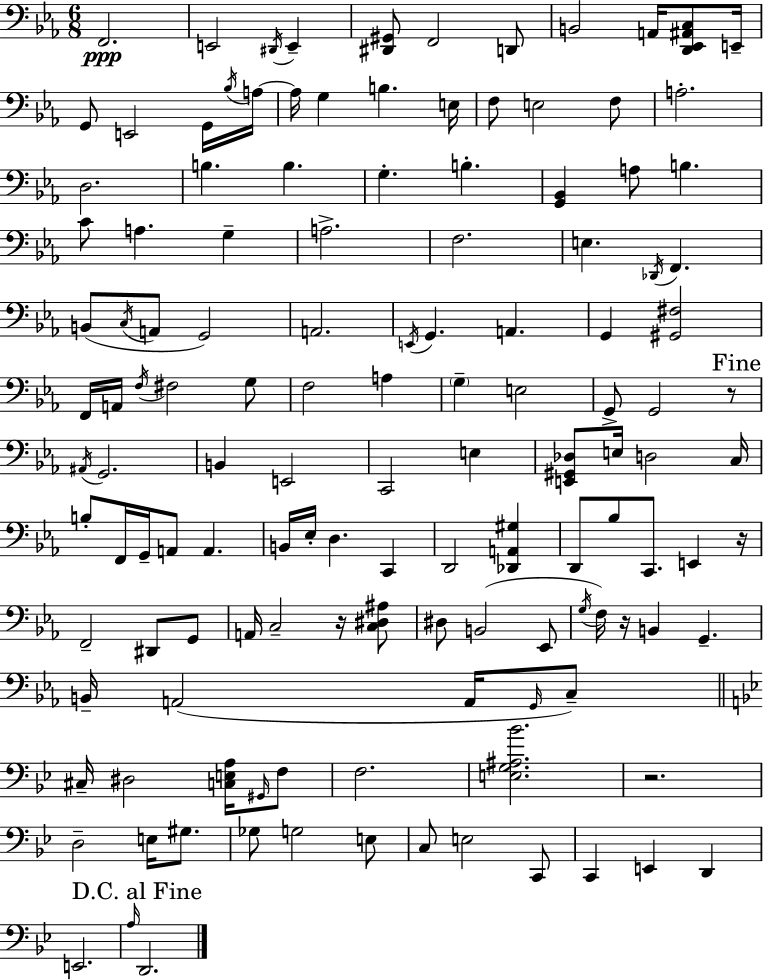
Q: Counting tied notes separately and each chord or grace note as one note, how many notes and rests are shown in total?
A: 131